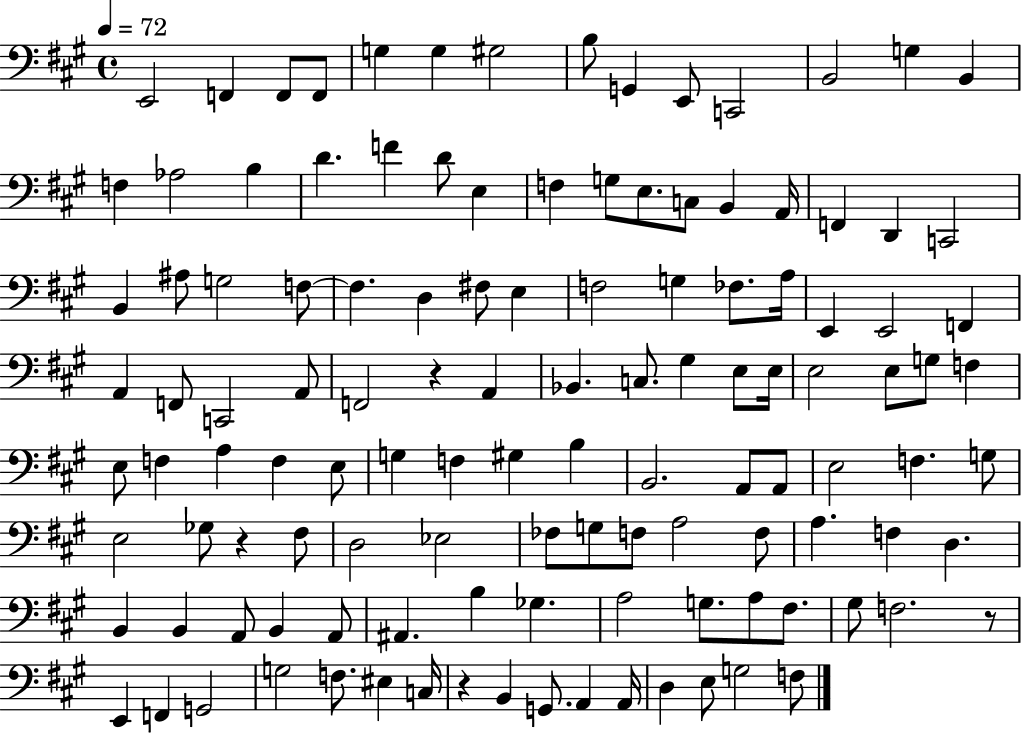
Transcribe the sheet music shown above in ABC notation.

X:1
T:
M:C
L:1/8
Q:1/4=72
K:A clef=bass
E,,4 =F,,2 =F,, =F,, | =G,2 =G,2 ^G,4 | B, =G,,2 E,, =C,,4 | B,,4 =G,2 B,,2 |
=F,2 _A,4 B,2 | D3 =F2 D E,2 | =F,2 =G, E,3/2 =C, B,,2 A,,/2 | =F,,2 D,,2 =C,,4 |
B,,2 ^A, =G,4 =F,- | =F,3 D,2 ^F, E,2 | =F,4 =G,2 _F,3/2 A,/2 | E,,2 E,,4 =F,,2 |
A,,2 =F,, =C,,4 A,, | =F,,4 z2 A,,2 | _B,,3 =C,3/2 G,2 E, E,/2 | E,4 E, =G, =F,2 |
E, =F,2 A,2 =F,2 E, | =G,2 =F,2 ^G,2 B,2 | B,,6 A,, A,, | E,4 =F,3 =G, |
E,4 _G, z2 F, | D,4 _E,4 | _F, =G, =F, A,4 =F, | A,3 =F,2 D,3 |
B,,2 B,,2 A,, B,,2 A,, | ^A,,3 B,2 _G,3 | A,4 =G,3/2 A, F,3/2 | G, =F,6 z |
E,,2 =F,,2 =G,,4 | =G,4 =F,3/2 ^E,2 =C,/2 | z2 B,,2 =G,,3/2 A,,2 A,,/2 | D,2 E, =G,4 =F, |]